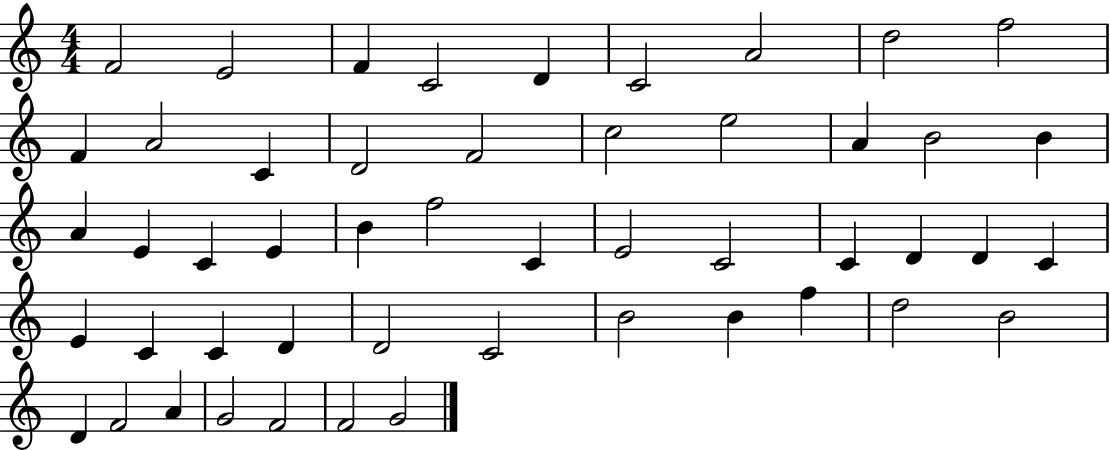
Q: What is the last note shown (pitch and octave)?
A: G4